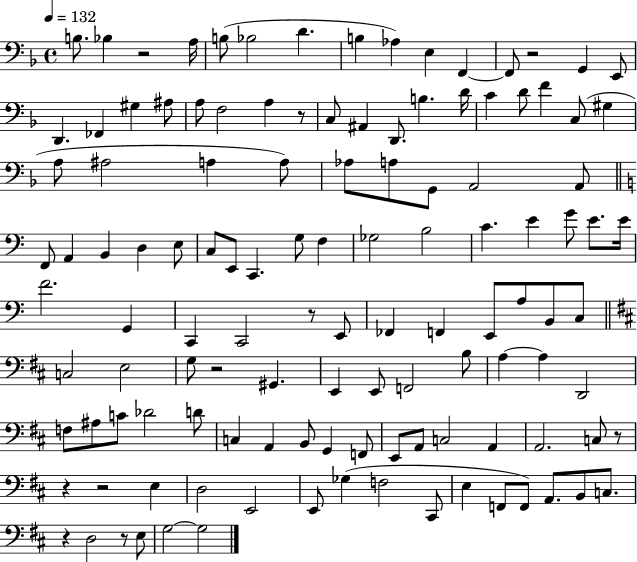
{
  \clef bass
  \time 4/4
  \defaultTimeSignature
  \key f \major
  \tempo 4 = 132
  b8. bes4 r2 a16 | b8( bes2 d'4. | b4 aes4) e4 f,4~ | f,8 r2 g,4 e,8 | \break d,4. fes,4 gis4 ais8 | a8 f2 a4 r8 | c8 ais,4 d,8. b4. d'16 | c'4 d'8 f'4 c8( gis4 | \break a8 ais2 a4 a8) | aes8 a8 g,8 a,2 a,8 | \bar "||" \break \key c \major f,8 a,4 b,4 d4 e8 | c8 e,8 c,4. g8 f4 | ges2 b2 | c'4. e'4 g'8 e'8. e'16 | \break f'2. g,4 | c,4 c,2 r8 e,8 | fes,4 f,4 e,8 a8 b,8 c8 | \bar "||" \break \key d \major c2 e2 | g8 r2 gis,4. | e,4 e,8 f,2 b8 | a4~ a4 d,2 | \break f8 ais8 c'8 des'2 d'8 | c4 a,4 b,8 g,4 f,8 | e,8 a,8 c2 a,4 | a,2. c8 r8 | \break r4 r2 e4 | d2 e,2 | e,8 ges4( f2 cis,8 | e4 f,8 f,8) a,8. b,8 c8. | \break r4 d2 r8 e8 | g2~ g2 | \bar "|."
}